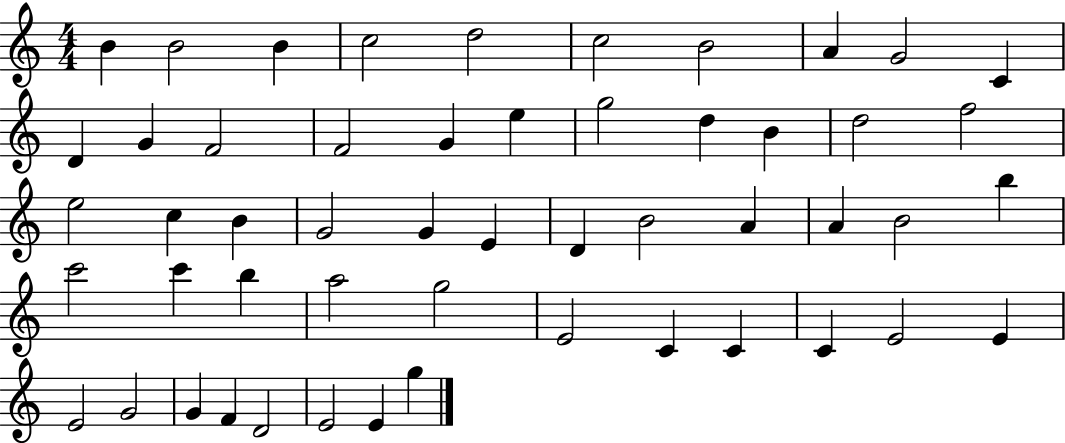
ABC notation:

X:1
T:
M:4/4
L:1/8
K:C
B2 B4 B2 | c4 d4 | c4 B4 | A2 G4 C2 |
D2 G2 F4 | F4 G2 e2 | g4 d2 B2 | d4 f4 |
e4 c2 B2 | G4 G2 E2 | D2 B4 A2 | A2 B4 b2 |
c'4 c'2 b2 | a4 g4 | E4 C2 C2 | C2 E4 E2 |
E4 G4 | G2 F2 D4 | E4 E2 g2 |]